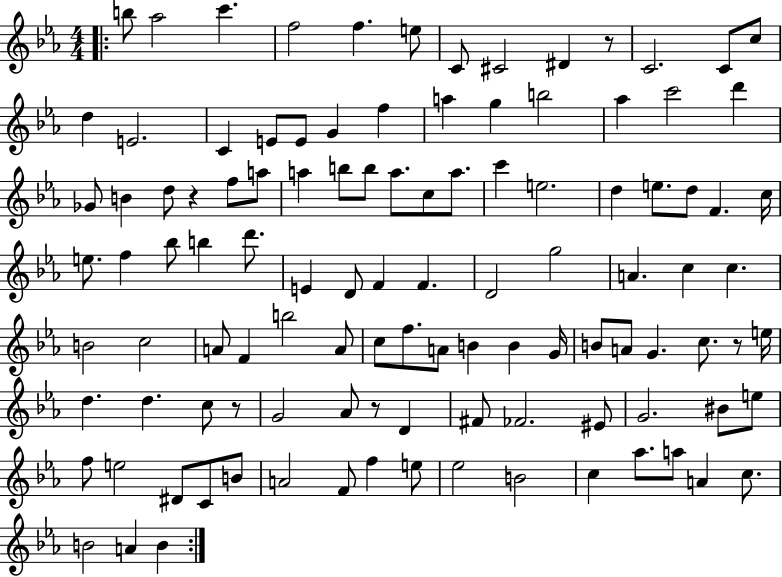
B5/e Ab5/h C6/q. F5/h F5/q. E5/e C4/e C#4/h D#4/q R/e C4/h. C4/e C5/e D5/q E4/h. C4/q E4/e E4/e G4/q F5/q A5/q G5/q B5/h Ab5/q C6/h D6/q Gb4/e B4/q D5/e R/q F5/e A5/e A5/q B5/e B5/e A5/e. C5/e A5/e. C6/q E5/h. D5/q E5/e. D5/e F4/q. C5/s E5/e. F5/q Bb5/e B5/q D6/e. E4/q D4/e F4/q F4/q. D4/h G5/h A4/q. C5/q C5/q. B4/h C5/h A4/e F4/q B5/h A4/e C5/e F5/e. A4/e B4/q B4/q G4/s B4/e A4/e G4/q. C5/e. R/e E5/s D5/q. D5/q. C5/e R/e G4/h Ab4/e R/e D4/q F#4/e Fb4/h. E#4/e G4/h. B#4/e E5/e F5/e E5/h D#4/e C4/e B4/e A4/h F4/e F5/q E5/e Eb5/h B4/h C5/q Ab5/e. A5/e A4/q C5/e. B4/h A4/q B4/q